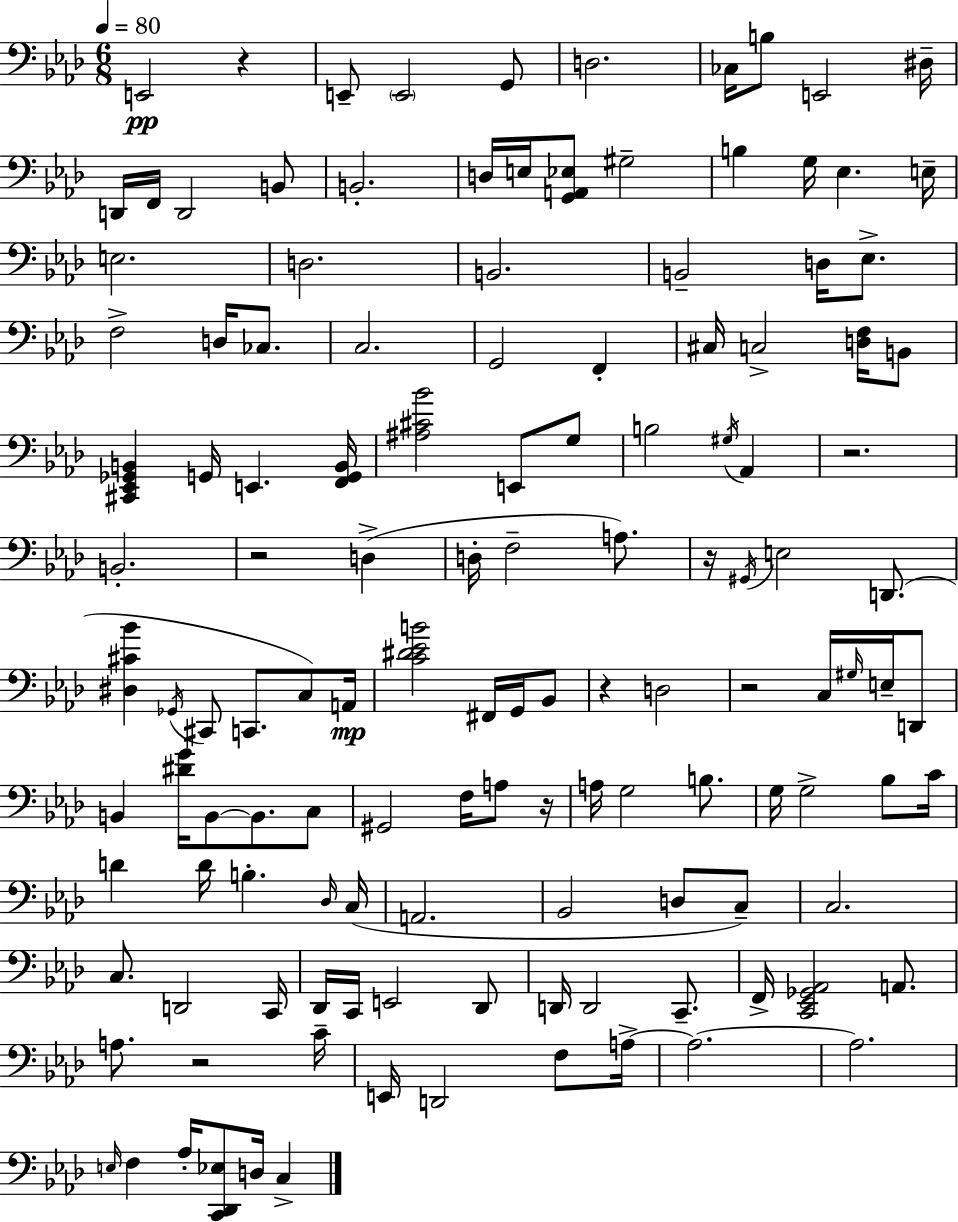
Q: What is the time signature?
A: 6/8